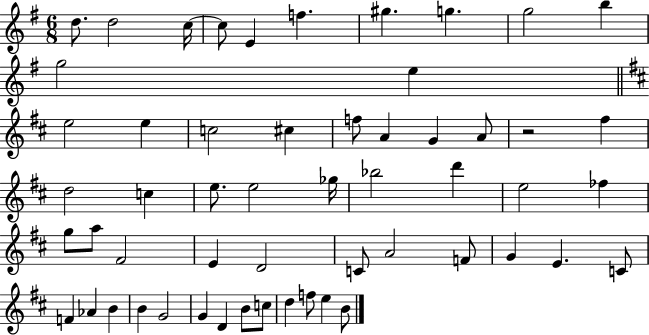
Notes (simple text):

D5/e. D5/h C5/s C5/e E4/q F5/q. G#5/q. G5/q. G5/h B5/q G5/h E5/q E5/h E5/q C5/h C#5/q F5/e A4/q G4/q A4/e R/h F#5/q D5/h C5/q E5/e. E5/h Gb5/s Bb5/h D6/q E5/h Fb5/q G5/e A5/e F#4/h E4/q D4/h C4/e A4/h F4/e G4/q E4/q. C4/e F4/q Ab4/q B4/q B4/q G4/h G4/q D4/q B4/e C5/e D5/q F5/e E5/q B4/e